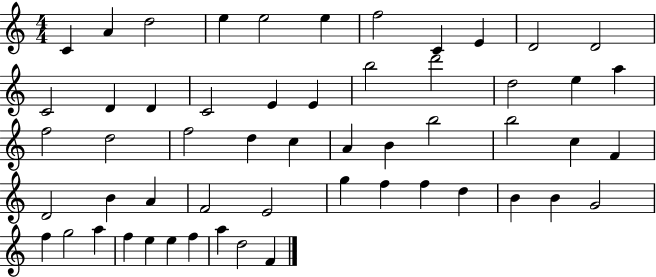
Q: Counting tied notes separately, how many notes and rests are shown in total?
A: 55